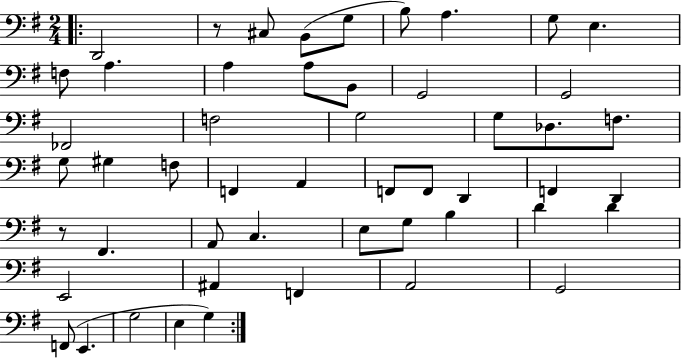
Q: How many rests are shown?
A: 2